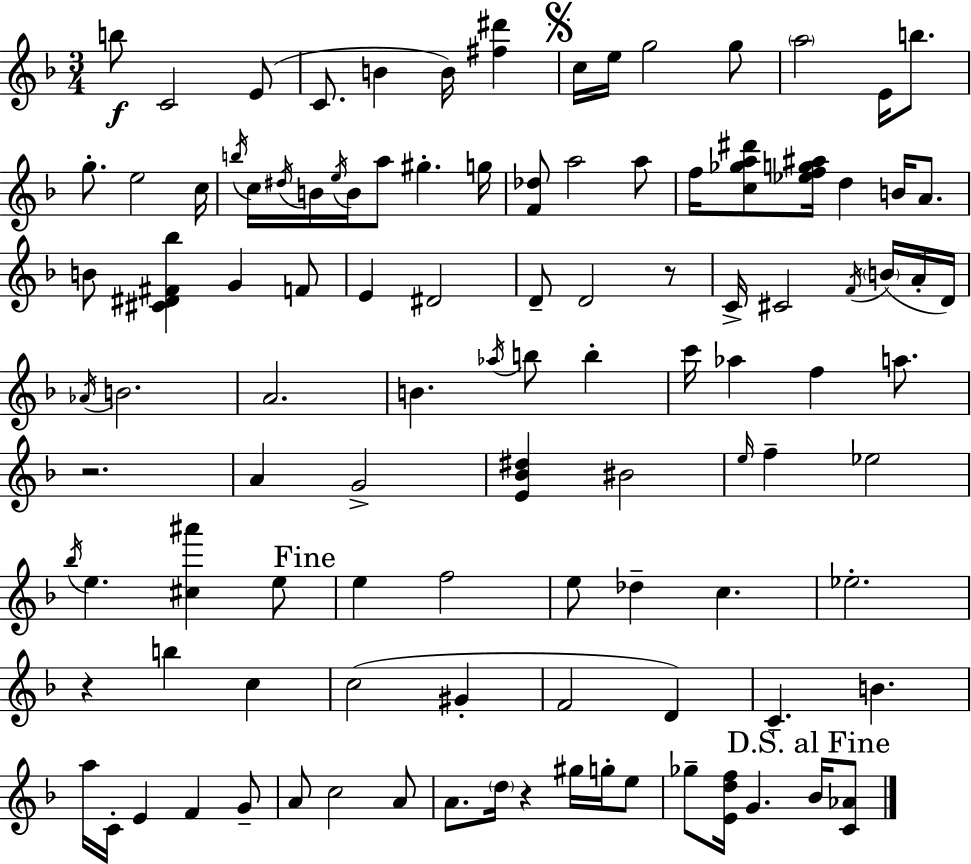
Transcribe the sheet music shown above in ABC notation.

X:1
T:
M:3/4
L:1/8
K:F
!f!=b C4 (E | C3/2 =B2 =B/2) [^f^d']2 !segno!| c/2 e/2 g4 g | a4 E/2 =b3/2 |
.g3/2 e4 c/2 | {/=b/2} c/2 {/^d/2} =B/2 {/e/2} =B/2 a .^g3 =g/2 | [F_d] a4 a | f/2 [c_ga^d'] [_ef=g^a]/2 =d2 =B/2 =A3/2 |
=B [^C^D^F_b]2 G2 =F | E2 ^D4 | !tenuto!D D4 z | !accent!C/2 ^C4 {/F/2} (=B/2 .A/2 D/2) |
{/_A/2} =B6 | A6 | =B3 {/_a/2} =b .=b2 | c'/2 _a2 f2 =a3/2 |
z6 | A2 !accent!G4 | [EB^d]2 ^B4 | {e/2} !tenuto!f2 _e4 |
{/b/2} e3 [^c^a']2 e "^Fine"| e2 f4 | e !tenuto!_d2 c3 | ._e6 |
z2 =b2 c2 | (c4 .^G2 | F4 D2) | !tenuto!C3 =B3 |
a/2 .C/2 E2 F2 !tenuto!G | A c4 A | A3/2 d/2 z2 ^g/2 .=g/2 e | !tenuto!_g [Edf]/2 =G3 B/2 [C_A] "^D.S. al Fine"|]